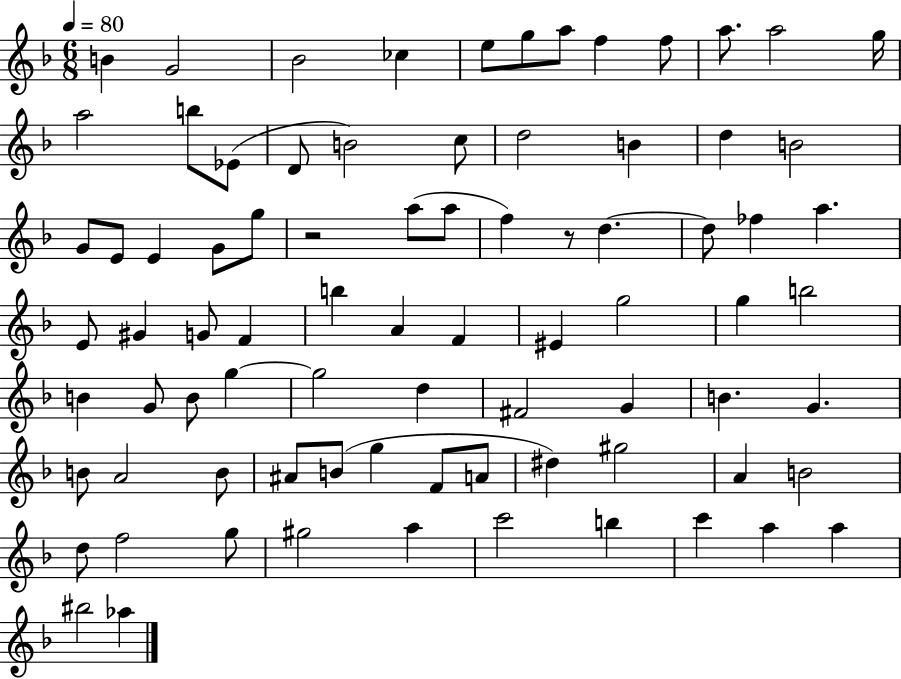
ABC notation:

X:1
T:
M:6/8
L:1/8
Q:1/4=80
K:F
=B2 G4 | B4 _c2 | e g a f2 f | a3/2 a4 g/2 |
a4 =b (_E | D =B4) c | d4 =B2 | d2 =B4 |
G E E2 G g | z4 (a a | f2) z d3- | d _f2 a3 |
E ^G2 =G F2 | =b2 A2 F2 | ^E2 g4 | g2 =b4 |
=B2 G =B g2- | g4 d2 | ^F4 G2 | =B3 G3 |
=B A4 =B | ^A (=B g2 F =A | ^d2) ^g4 | A2 =B4 |
d f4 g | ^g4 a2 | c'4 =b2 | c'2 a2 a2 |
^b4 _a2 |]